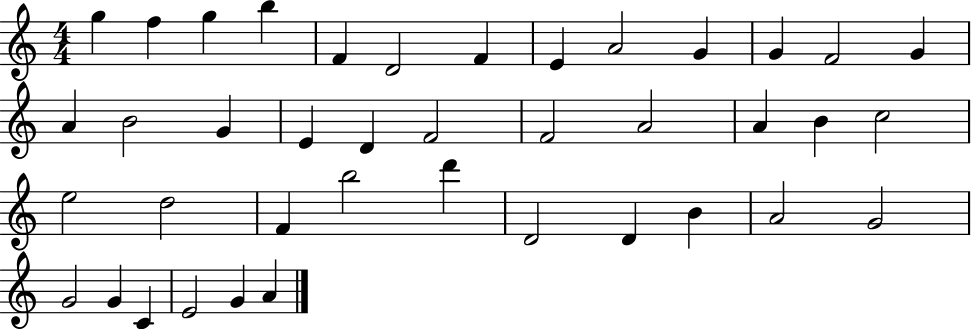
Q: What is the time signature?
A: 4/4